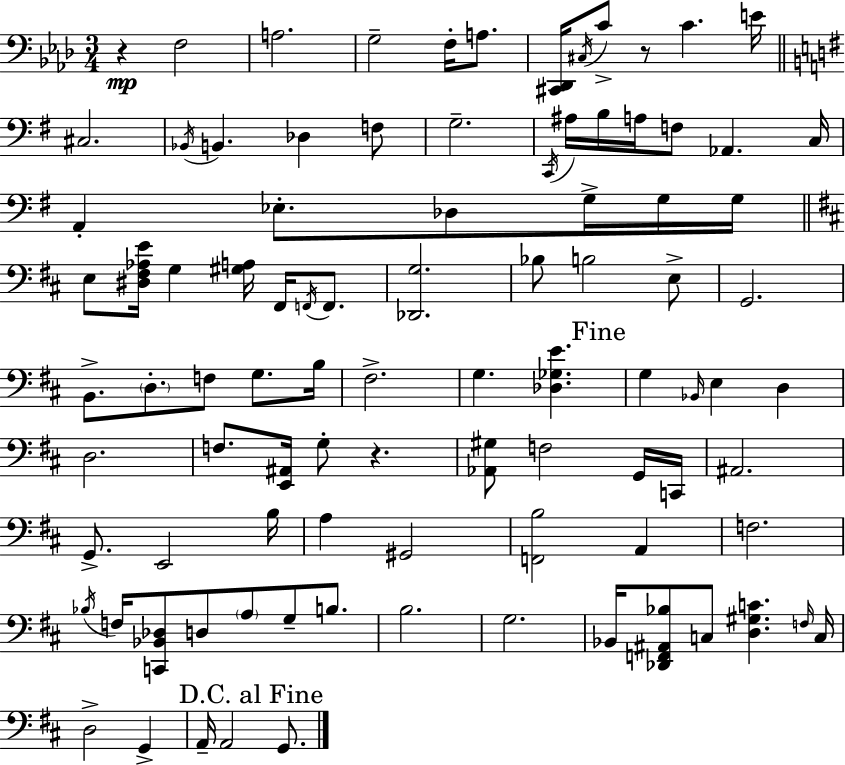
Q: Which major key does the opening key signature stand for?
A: Ab major